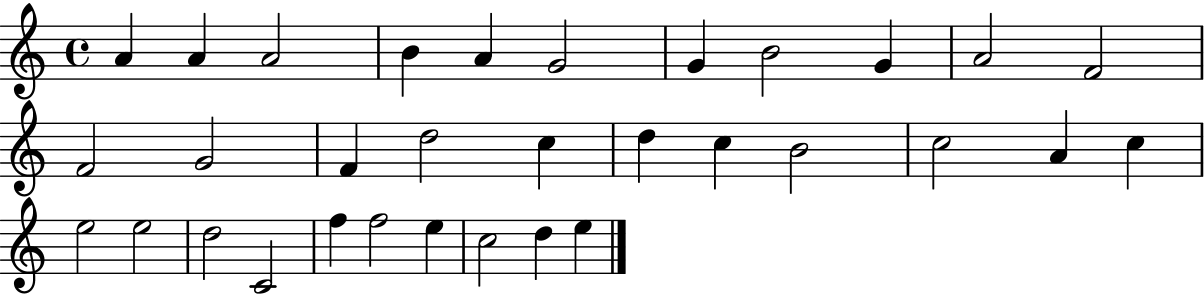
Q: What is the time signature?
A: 4/4